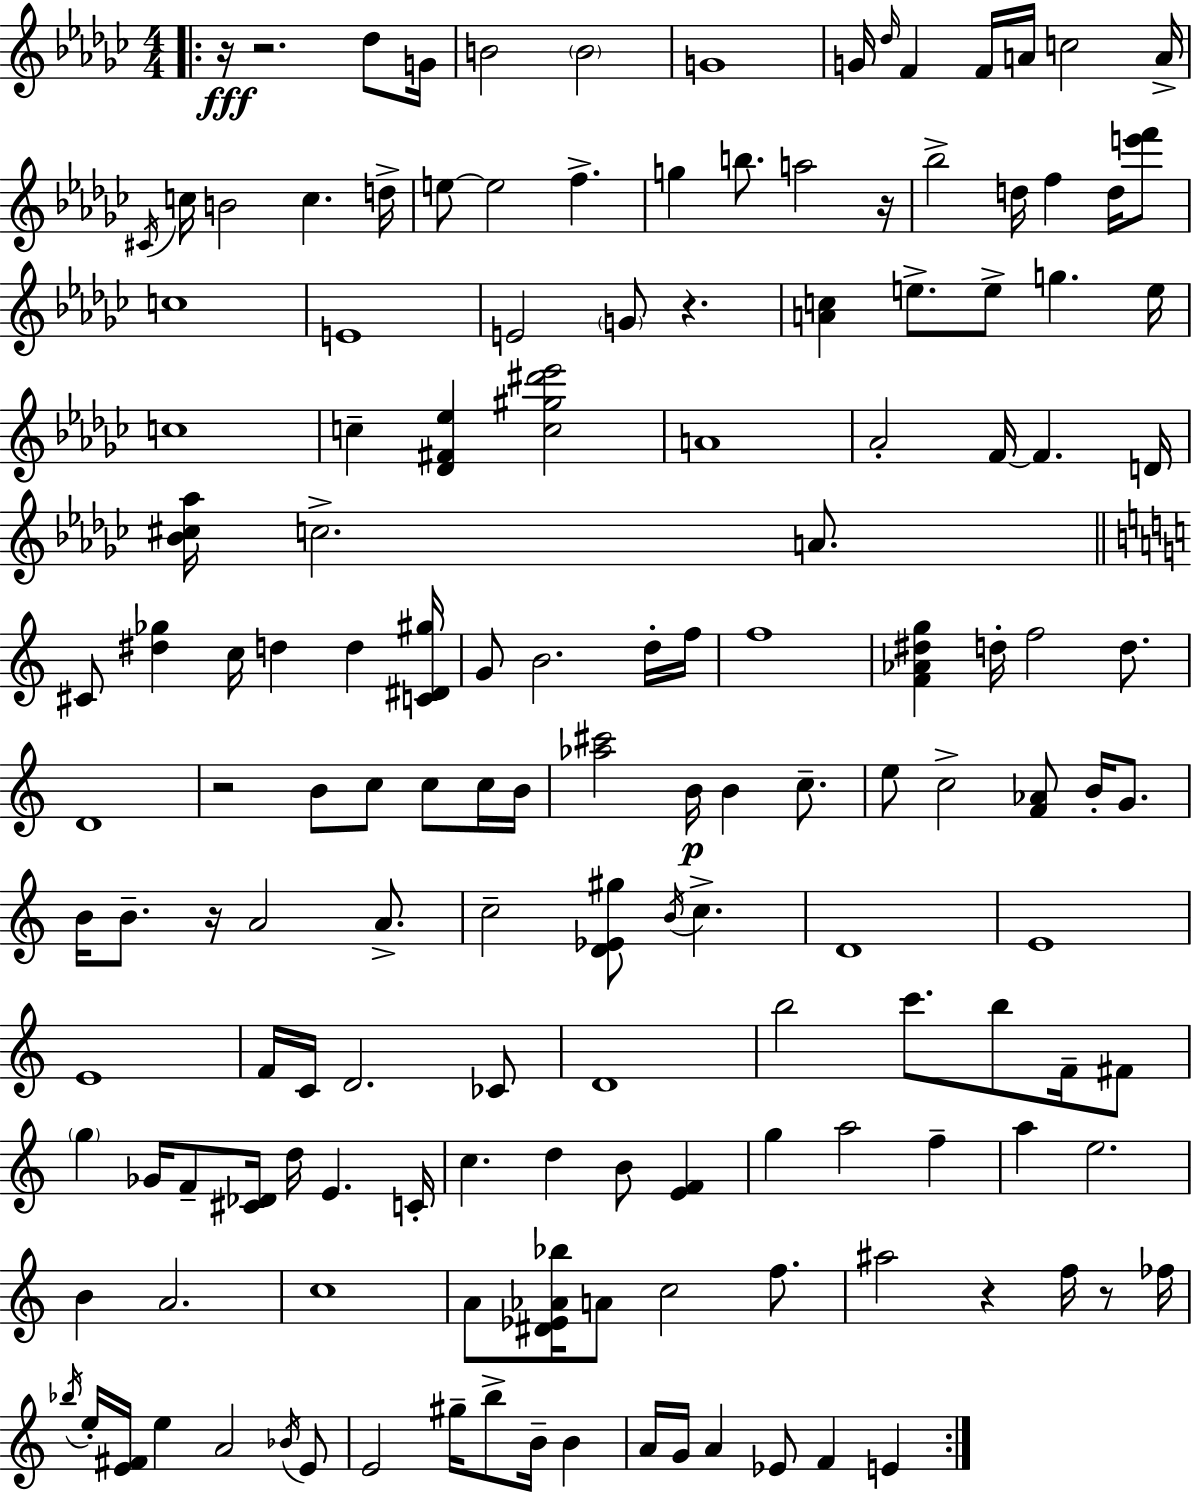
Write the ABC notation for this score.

X:1
T:
M:4/4
L:1/8
K:Ebm
|: !fff!z/2 z6 d =G/2 | =B4 =B4 | =G8 | =G/2 {d/2} F2 F/2 =A/2 =c4 !accent!=A/2 |
{/^C/2} =c/2 =B4 =c3 !accent!=d/2 | =e- =e4 !accent!f3 | =g2 =b3/2 =a4 z/2 | !accent!b4 =d/2 f2 =d/2 [=e'f'] |
=c8 | =E8 | =E4 =G z3 | [=A=c]2 !accent!=e3/2 !accent!=e =g3 =e/2 |
=c8 | !tenuto!=c2 [D^Fe]2 [=c^g^d'e']4 | =A8 | .A4 F/2- F3 =D/2 |
[B^ca]/2 !accent!=c6 =A3/2 ||
K:Am
^C [^d_g]2 =c/2 =d2 =d2 [=C^D^g]/2 | G B6 .d/2 f/2 | f8 | [F_A^dg]2 .=d/2 f4 =d3/2 |
D8 | z4 B c c c/2 B/2 | [_a^c']4 !p!B/2 B2 !tenuto!=c3/2 | e !accent!c4 [F_A] .B/2 G3/2 |
B/2 !tenuto!B3/2 z/2 A4 !accent!A3/2 | !tenuto!c4 [D_E^g] {/B/2} !accent!c3 | D8 | E8 |
E8 | F/2 C/2 D6 _C | D8 | b4 c'3/2 b !tenuto!F/2 ^F |
g2 _G/2 !tenuto!F [^C_D]/2 =d/2 E3 .=C/2 | c3 d2 B [EF]2 | g2 a4 !tenuto!f2 | a2 e6 |
B2 A6 | c8 | A [^D_E_A_b]/2 =A c4 f3/2 | ^a4 z2 f/2 z _f/2 |
{/_b/2} .e/2 [E^F]/2 e2 A4 {/_B/2} E | E4 !tenuto!^g/2 !accent!b !tenuto!B/2 B2 | A/2 G/2 A2 _E F2 =E2 :|